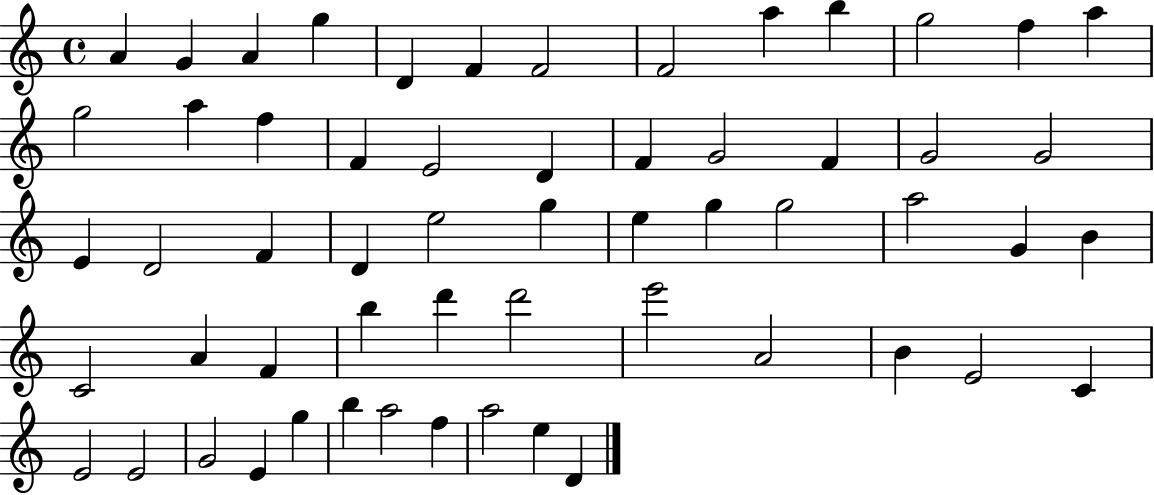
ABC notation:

X:1
T:
M:C
L:1/8
K:C
A2 G2 A2 g2 | D2 F2 F4 | F4 a2 b2 | g4 f2 a2 |
g4 a2 f2 | F2 E4 D2 | F2 G4 F2 | G4 G4 |
E2 D4 F2 | D2 e4 g2 | e2 g2 g4 | a4 G2 B2 |
C4 A2 F2 | b2 d'2 d'4 | e'4 A4 | B2 E4 C2 |
E4 E4 | G4 E2 g2 | b2 a4 f2 | a4 e2 D2 |]